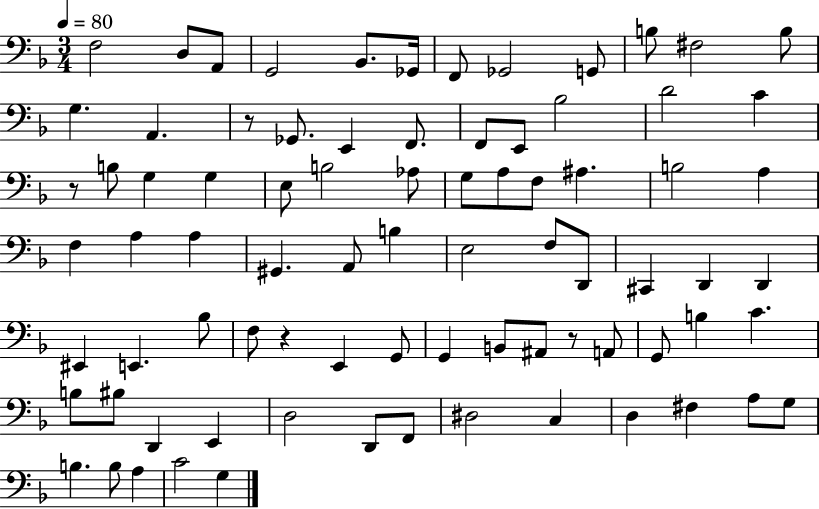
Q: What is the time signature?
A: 3/4